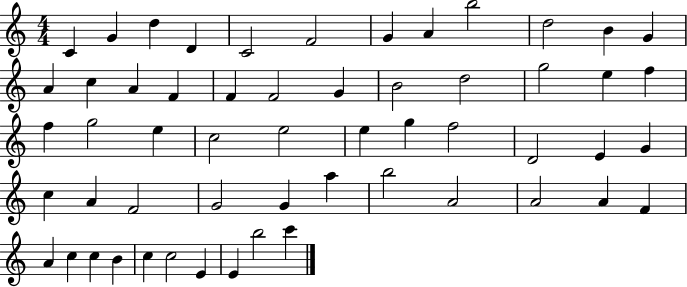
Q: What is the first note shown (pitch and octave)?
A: C4